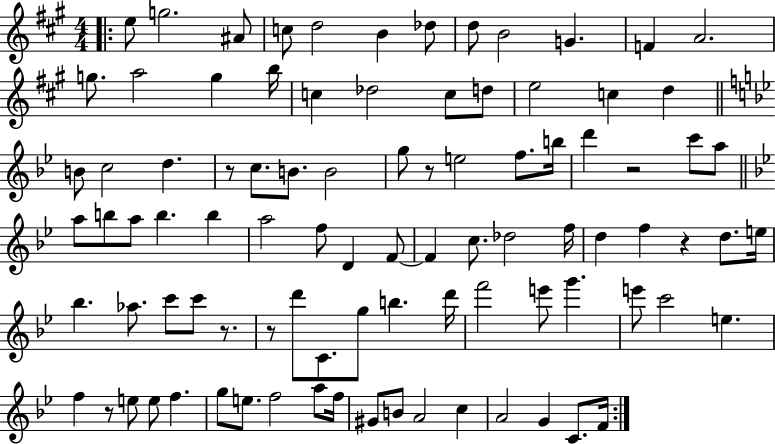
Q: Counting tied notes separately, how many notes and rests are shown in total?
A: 92